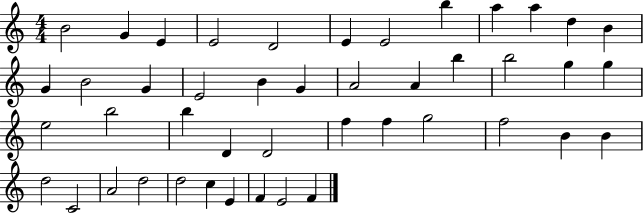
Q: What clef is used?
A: treble